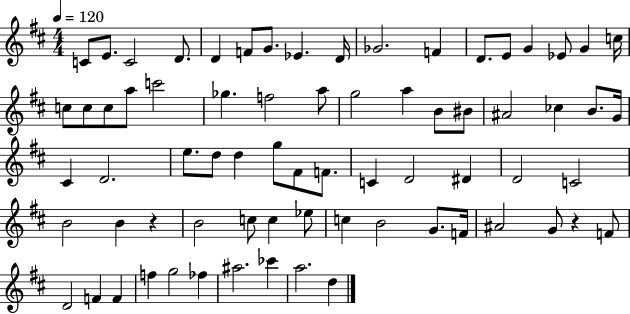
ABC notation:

X:1
T:
M:4/4
L:1/8
Q:1/4=120
K:D
=C E3/2 =C4 D3/2 | D2 =F G3/2 _E3 D/2 | _G6 =F2 | D3/2 E G2 _E G2 =c/2 |
=c =c =c a =c'4 | _g3 =f4 a | g4 a2 B ^B | ^A4 _c2 B3/2 G/2 |
C2 D6 | e3/2 d d2 g F =F3/2 | =C2 D4 ^D2 | D4 =C4 |
B4 B2 z2 | B4 =c =c2 _e | =c2 B4 G3/2 =F/2 | ^A4 G z2 =F |
D4 =F2 =F2 | =f2 g4 _f2 | ^a6 _c'2 | a6 d2 |]